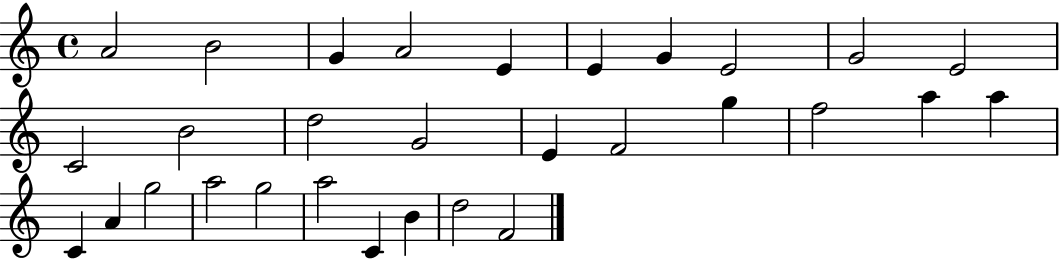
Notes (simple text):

A4/h B4/h G4/q A4/h E4/q E4/q G4/q E4/h G4/h E4/h C4/h B4/h D5/h G4/h E4/q F4/h G5/q F5/h A5/q A5/q C4/q A4/q G5/h A5/h G5/h A5/h C4/q B4/q D5/h F4/h